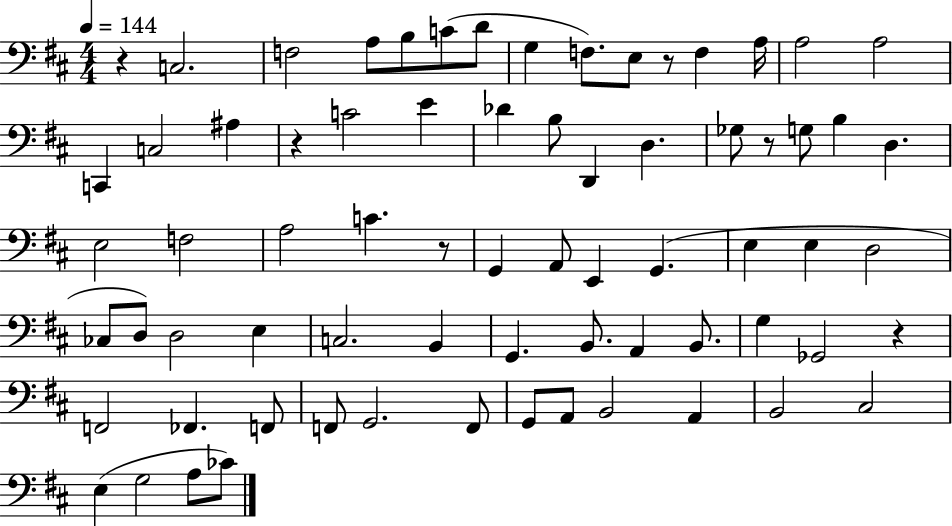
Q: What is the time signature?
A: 4/4